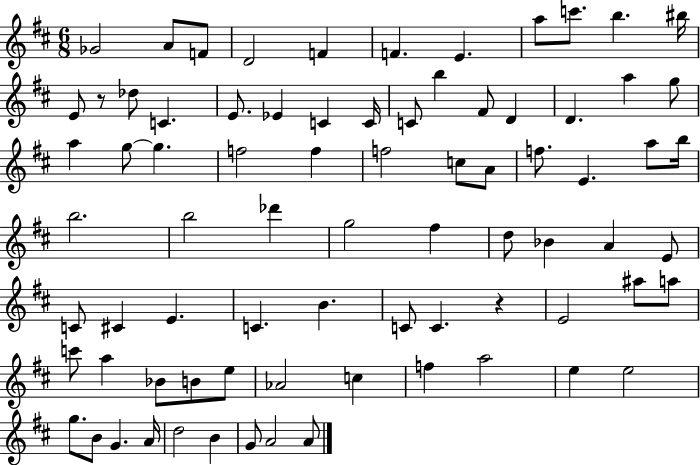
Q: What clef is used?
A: treble